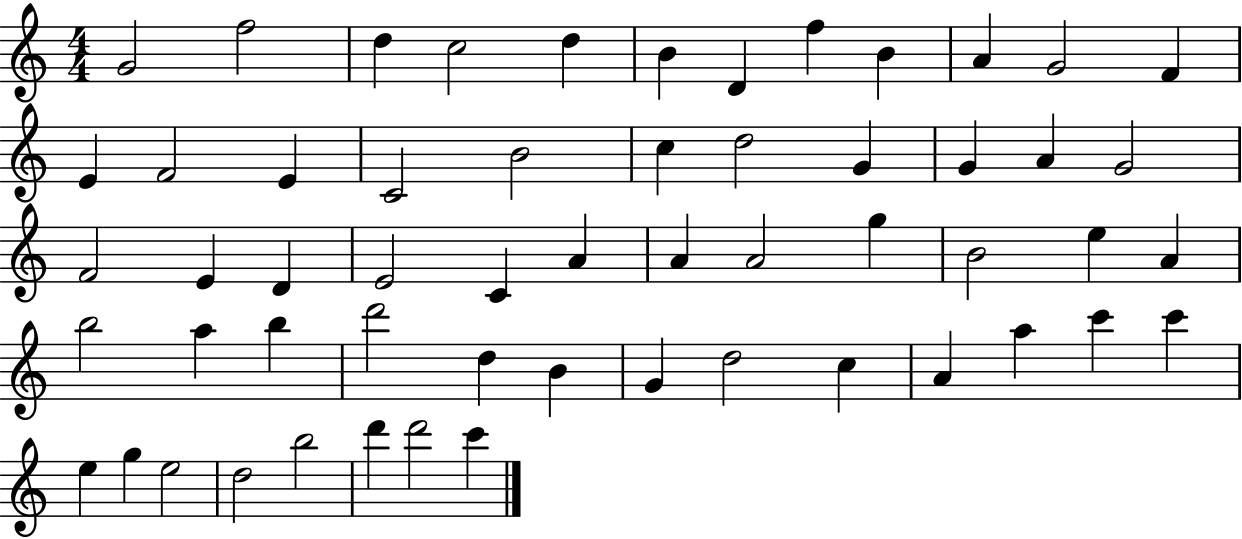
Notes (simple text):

G4/h F5/h D5/q C5/h D5/q B4/q D4/q F5/q B4/q A4/q G4/h F4/q E4/q F4/h E4/q C4/h B4/h C5/q D5/h G4/q G4/q A4/q G4/h F4/h E4/q D4/q E4/h C4/q A4/q A4/q A4/h G5/q B4/h E5/q A4/q B5/h A5/q B5/q D6/h D5/q B4/q G4/q D5/h C5/q A4/q A5/q C6/q C6/q E5/q G5/q E5/h D5/h B5/h D6/q D6/h C6/q